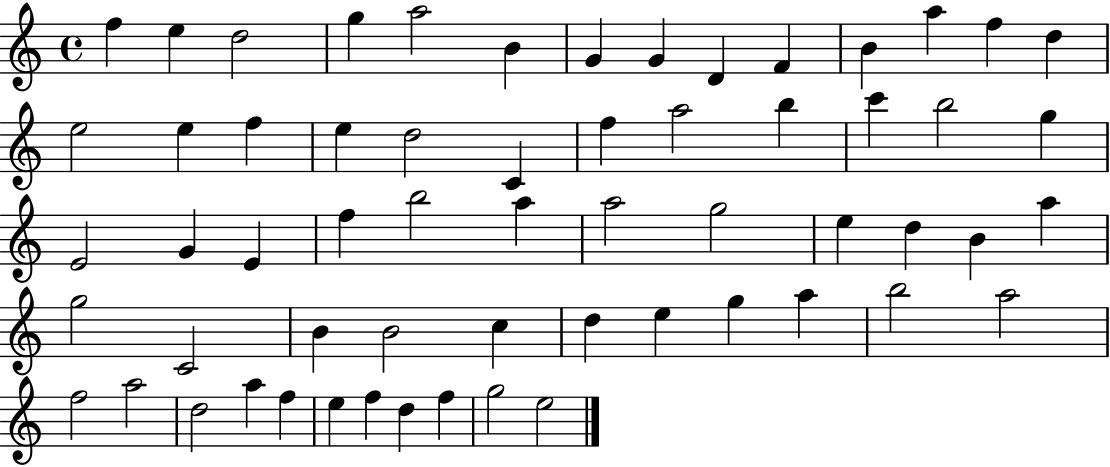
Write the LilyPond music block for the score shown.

{
  \clef treble
  \time 4/4
  \defaultTimeSignature
  \key c \major
  f''4 e''4 d''2 | g''4 a''2 b'4 | g'4 g'4 d'4 f'4 | b'4 a''4 f''4 d''4 | \break e''2 e''4 f''4 | e''4 d''2 c'4 | f''4 a''2 b''4 | c'''4 b''2 g''4 | \break e'2 g'4 e'4 | f''4 b''2 a''4 | a''2 g''2 | e''4 d''4 b'4 a''4 | \break g''2 c'2 | b'4 b'2 c''4 | d''4 e''4 g''4 a''4 | b''2 a''2 | \break f''2 a''2 | d''2 a''4 f''4 | e''4 f''4 d''4 f''4 | g''2 e''2 | \break \bar "|."
}